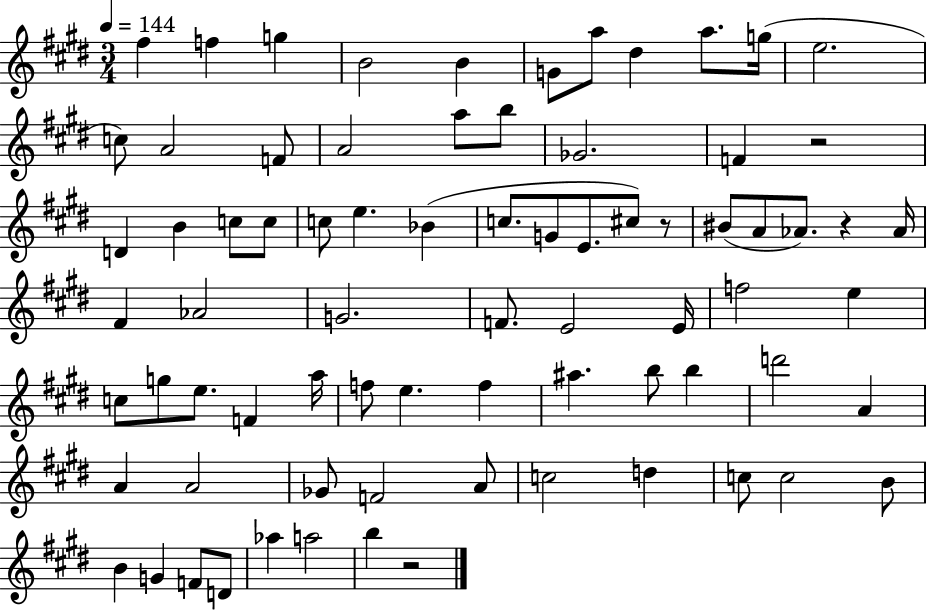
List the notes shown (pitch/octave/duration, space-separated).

F#5/q F5/q G5/q B4/h B4/q G4/e A5/e D#5/q A5/e. G5/s E5/h. C5/e A4/h F4/e A4/h A5/e B5/e Gb4/h. F4/q R/h D4/q B4/q C5/e C5/e C5/e E5/q. Bb4/q C5/e. G4/e E4/e. C#5/e R/e B#4/e A4/e Ab4/e. R/q Ab4/s F#4/q Ab4/h G4/h. F4/e. E4/h E4/s F5/h E5/q C5/e G5/e E5/e. F4/q A5/s F5/e E5/q. F5/q A#5/q. B5/e B5/q D6/h A4/q A4/q A4/h Gb4/e F4/h A4/e C5/h D5/q C5/e C5/h B4/e B4/q G4/q F4/e D4/e Ab5/q A5/h B5/q R/h